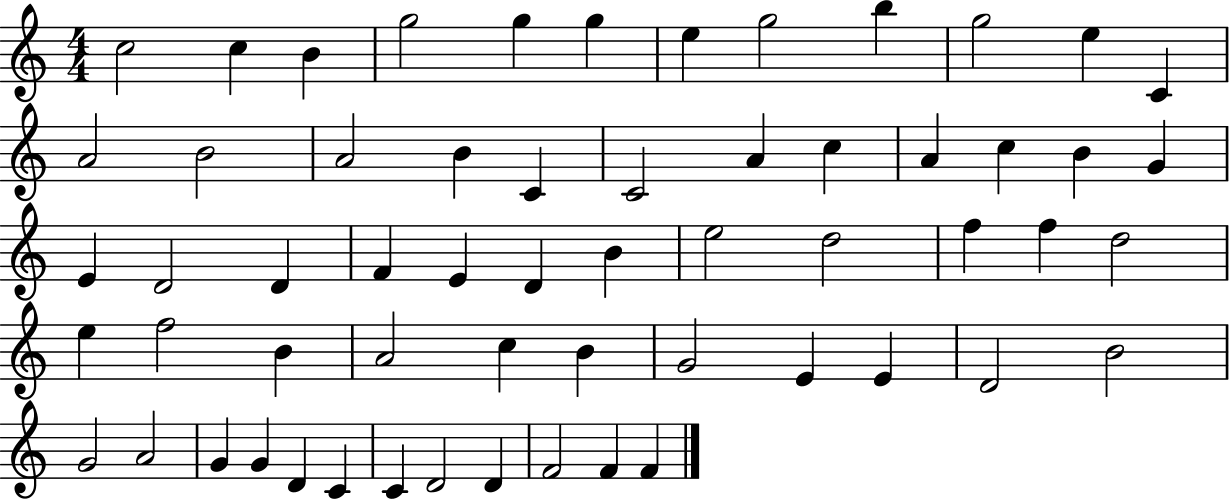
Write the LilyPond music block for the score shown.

{
  \clef treble
  \numericTimeSignature
  \time 4/4
  \key c \major
  c''2 c''4 b'4 | g''2 g''4 g''4 | e''4 g''2 b''4 | g''2 e''4 c'4 | \break a'2 b'2 | a'2 b'4 c'4 | c'2 a'4 c''4 | a'4 c''4 b'4 g'4 | \break e'4 d'2 d'4 | f'4 e'4 d'4 b'4 | e''2 d''2 | f''4 f''4 d''2 | \break e''4 f''2 b'4 | a'2 c''4 b'4 | g'2 e'4 e'4 | d'2 b'2 | \break g'2 a'2 | g'4 g'4 d'4 c'4 | c'4 d'2 d'4 | f'2 f'4 f'4 | \break \bar "|."
}